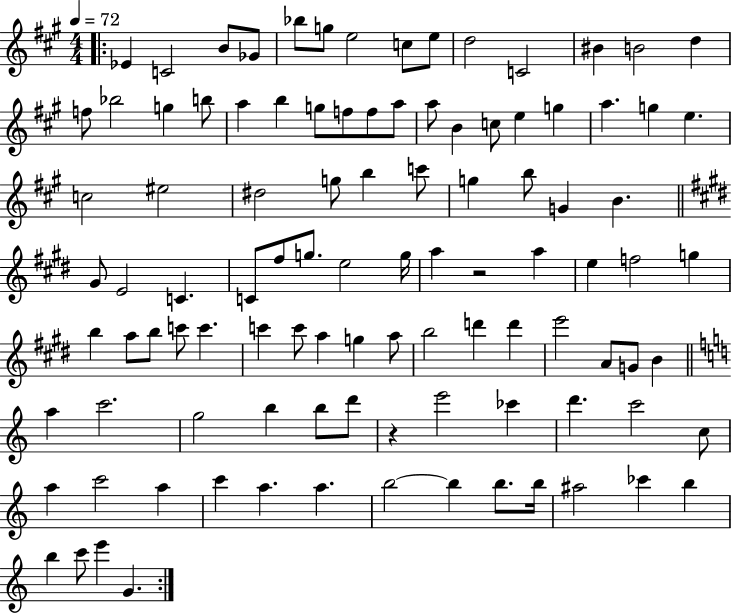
{
  \clef treble
  \numericTimeSignature
  \time 4/4
  \key a \major
  \tempo 4 = 72
  \repeat volta 2 { \bar ".|:" ees'4 c'2 b'8 ges'8 | bes''8 g''8 e''2 c''8 e''8 | d''2 c'2 | bis'4 b'2 d''4 | \break f''8 bes''2 g''4 b''8 | a''4 b''4 g''8 f''8 f''8 a''8 | a''8 b'4 c''8 e''4 g''4 | a''4. g''4 e''4. | \break c''2 eis''2 | dis''2 g''8 b''4 c'''8 | g''4 b''8 g'4 b'4. | \bar "||" \break \key e \major gis'8 e'2 c'4. | c'8 fis''8 g''8. e''2 g''16 | a''4 r2 a''4 | e''4 f''2 g''4 | \break b''4 a''8 b''8 c'''8 c'''4. | c'''4 c'''8 a''4 g''4 a''8 | b''2 d'''4 d'''4 | e'''2 a'8 g'8 b'4 | \break \bar "||" \break \key c \major a''4 c'''2. | g''2 b''4 b''8 d'''8 | r4 e'''2 ces'''4 | d'''4. c'''2 c''8 | \break a''4 c'''2 a''4 | c'''4 a''4. a''4. | b''2~ b''4 b''8. b''16 | ais''2 ces'''4 b''4 | \break b''4 c'''8 e'''4 g'4. | }
}